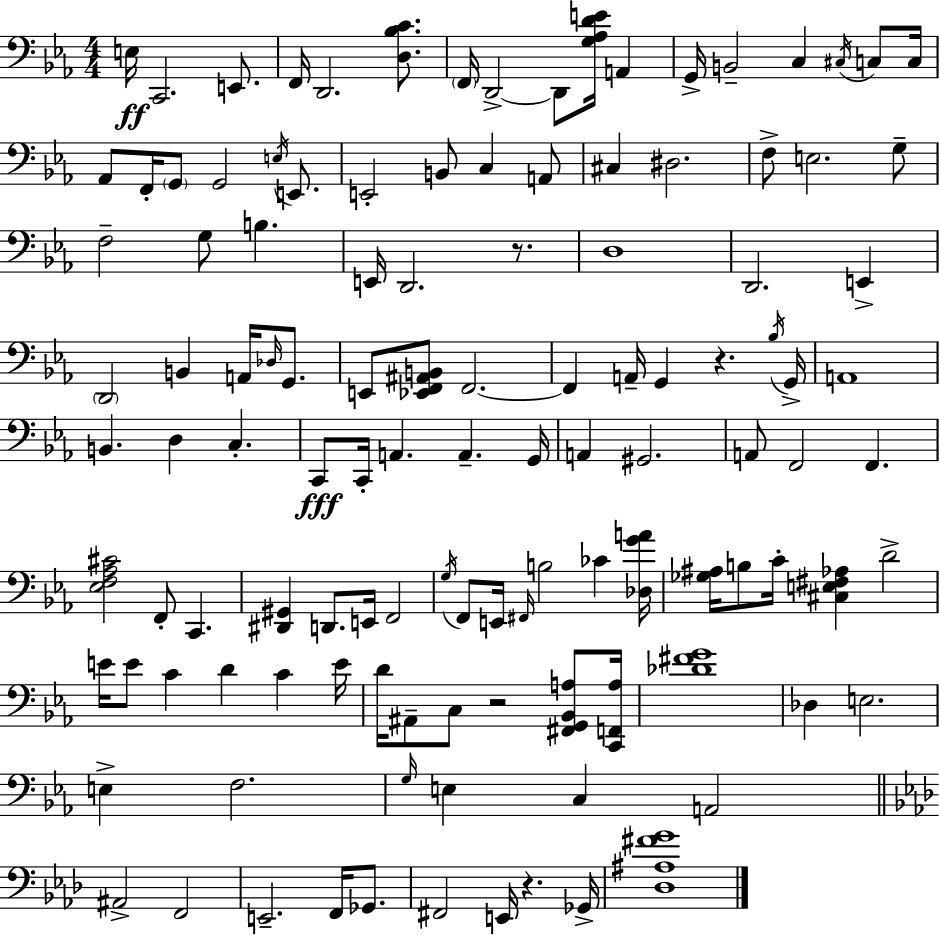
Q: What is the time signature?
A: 4/4